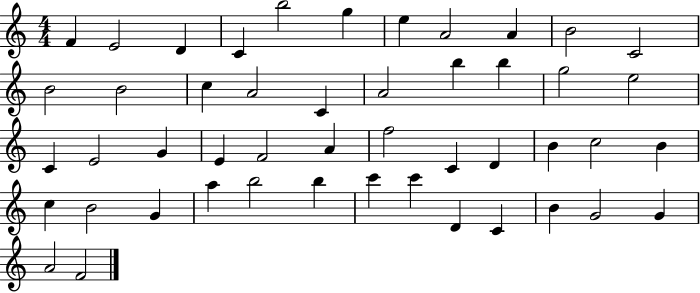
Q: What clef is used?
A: treble